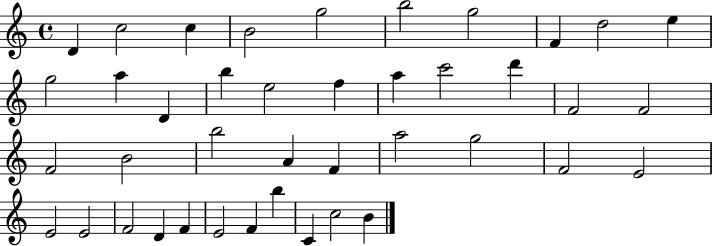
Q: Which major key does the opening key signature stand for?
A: C major